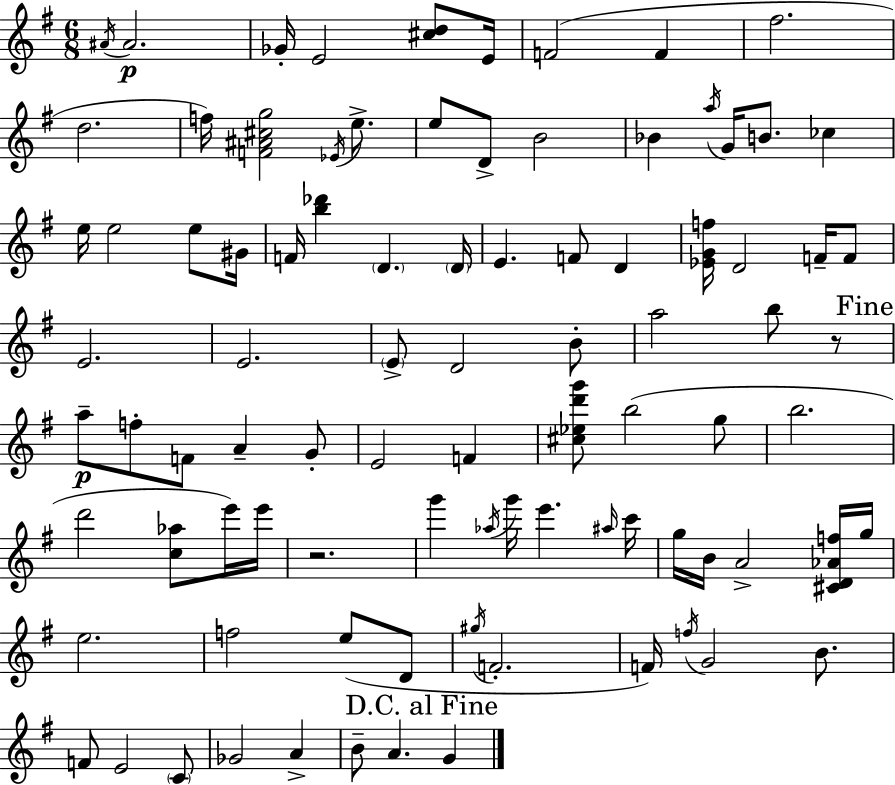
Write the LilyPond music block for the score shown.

{
  \clef treble
  \numericTimeSignature
  \time 6/8
  \key g \major
  \acciaccatura { ais'16 }\p ais'2. | ges'16-. e'2 <cis'' d''>8 e'16 | f'2( f'4 | fis''2. | \break d''2. | f''16) <f' ais' cis'' g''>2 \acciaccatura { ees'16 } e''8.-> | e''8 d'8-> b'2 | bes'4 \acciaccatura { a''16 } g'16 b'8. ces''4 | \break e''16 e''2 e''8 gis'16 | f'16 <b'' des'''>4 \parenthesize d'4. \parenthesize d'16 | e'4. f'8 d'4 | <ees' g' f''>16 d'2 f'16-- f'8 | \break e'2. | e'2. | \parenthesize e'8-> d'2 b'8-. | a''2 b''8 r8 | \break \once \override Score.RehearsalMark.break-visibility = #begin-of-line-invisible \once \override Score.RehearsalMark.self-alignment-X = #RIGHT \mark "Fine" a''8--\p f''8-. f'8 a'4-- g'8-. | e'2 f'4 | <cis'' ees'' d''' g'''>8 b''2( g''8 | b''2. | \break d'''2 <c'' aes''>8 e'''16) e'''16 | r2. | g'''4 \acciaccatura { aes''16 } g'''16 e'''4. \grace { ais''16 } c'''16 | g''16 b'16 a'2-> <cis' d' aes' f''>16 g''16 | \break e''2. | f''2 e''8( d'8 | \acciaccatura { gis''16 } f'2.-. | f'16) \acciaccatura { f''16 } g'2 b'8. | \break f'8 e'2 \parenthesize c'8 | ges'2 a'4-> | b'8-- a'4. g'4 | \once \override Score.RehearsalMark.break-visibility = #begin-of-line-invisible \once \override Score.RehearsalMark.self-alignment-X = #RIGHT \mark "D.C. al Fine" \bar "|."
}